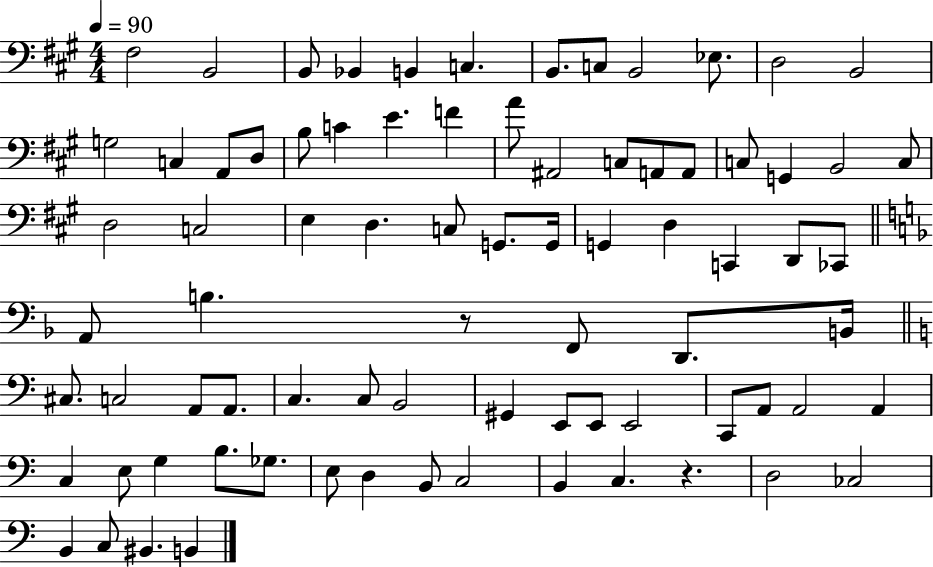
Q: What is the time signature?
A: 4/4